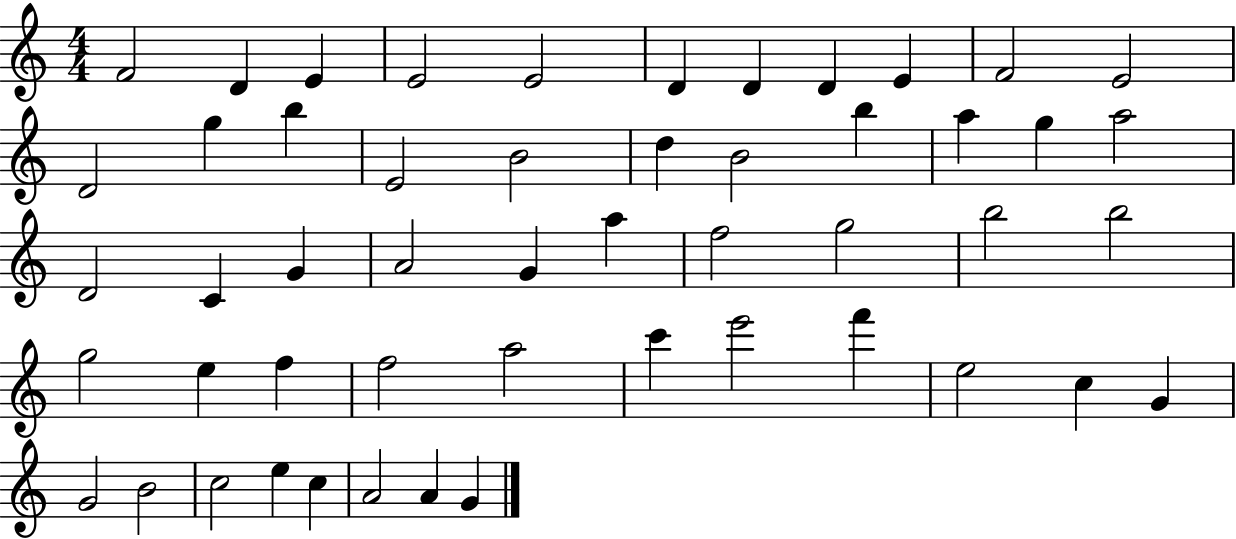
X:1
T:
M:4/4
L:1/8
K:C
F4 D2 E2 | E4 E4 | D2 D2 D2 E2 | F4 E4 |
D4 g2 b2 | E4 B4 | d2 B4 b2 | a2 g2 a4 |
D4 C2 G2 | A4 G2 a2 | f4 g4 | b4 b4 |
g4 e2 f2 | f4 a4 | c'2 e'4 f'2 | e4 c2 G2 |
G4 B4 | c4 e2 c2 | A4 A2 G2 |]